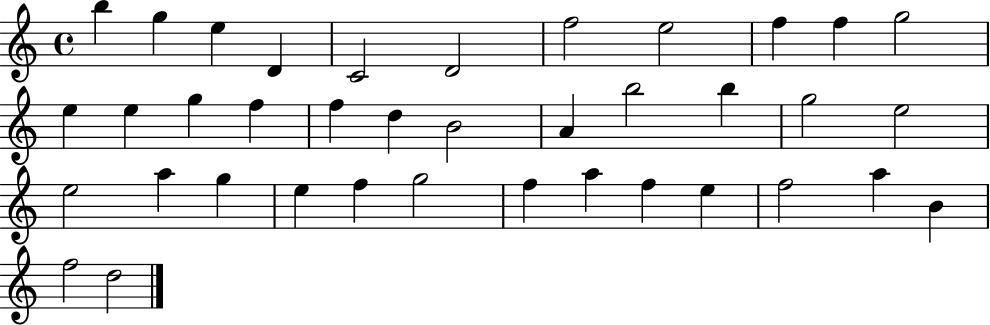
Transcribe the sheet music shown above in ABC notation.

X:1
T:
M:C
L:1/8
K:C
b2 g2 e2 D2 | C4 D4 | f4 e4 | f2 f2 g4 |
e2 e2 g2 f2 | f2 d2 B4 | A2 b4 b2 | g4 e4 |
e4 a2 g2 | e2 f2 g4 | f2 a2 f2 e2 | f4 a2 B2 |
f4 d4 |]